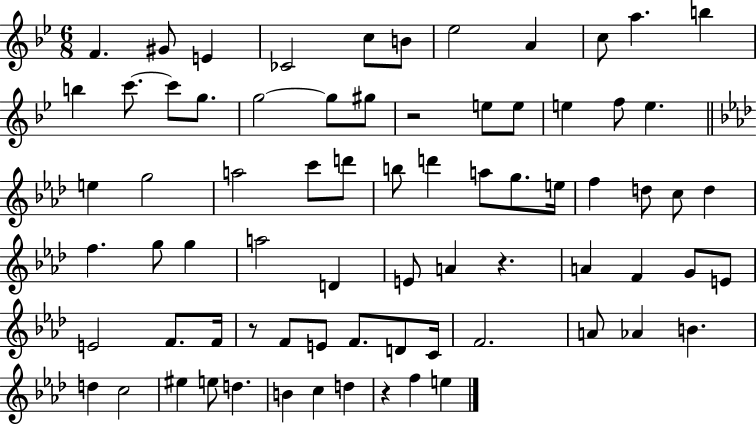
X:1
T:
M:6/8
L:1/8
K:Bb
F3 ^G =E2 | _C4 =c =B | e4 A2 | c a3 =b2 |
=b2 c'3/2- c' g3/2 | g4- g ^g | z4 =e =e | =e2 f =e3 ||
K:Ab
=e2 g4 | =a4 c' =d' | =b =d'2 =a g3/2 =e/2 | f2 =d c =d2 |
f3 g g2 | =a4 =D2 | =E =A2 z3 | =A2 F2 G =E |
=E4 F3/2 F/2 | z F =E F3/2 =D C/2 | F6 | =A _A2 =B3 |
=d2 c4 | ^e2 =e =d3 | =B2 c2 =d2 | z2 f2 =e2 |]